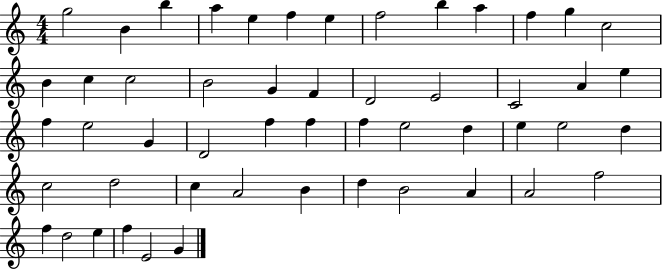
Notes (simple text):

G5/h B4/q B5/q A5/q E5/q F5/q E5/q F5/h B5/q A5/q F5/q G5/q C5/h B4/q C5/q C5/h B4/h G4/q F4/q D4/h E4/h C4/h A4/q E5/q F5/q E5/h G4/q D4/h F5/q F5/q F5/q E5/h D5/q E5/q E5/h D5/q C5/h D5/h C5/q A4/h B4/q D5/q B4/h A4/q A4/h F5/h F5/q D5/h E5/q F5/q E4/h G4/q